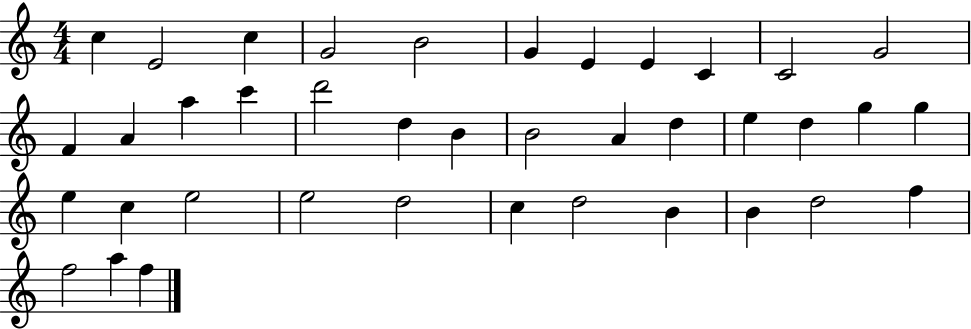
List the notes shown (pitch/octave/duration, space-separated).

C5/q E4/h C5/q G4/h B4/h G4/q E4/q E4/q C4/q C4/h G4/h F4/q A4/q A5/q C6/q D6/h D5/q B4/q B4/h A4/q D5/q E5/q D5/q G5/q G5/q E5/q C5/q E5/h E5/h D5/h C5/q D5/h B4/q B4/q D5/h F5/q F5/h A5/q F5/q